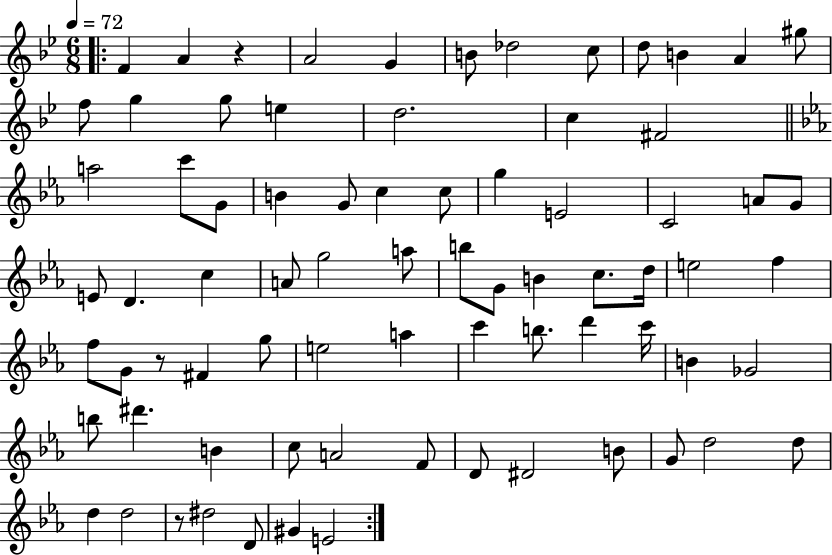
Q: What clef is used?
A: treble